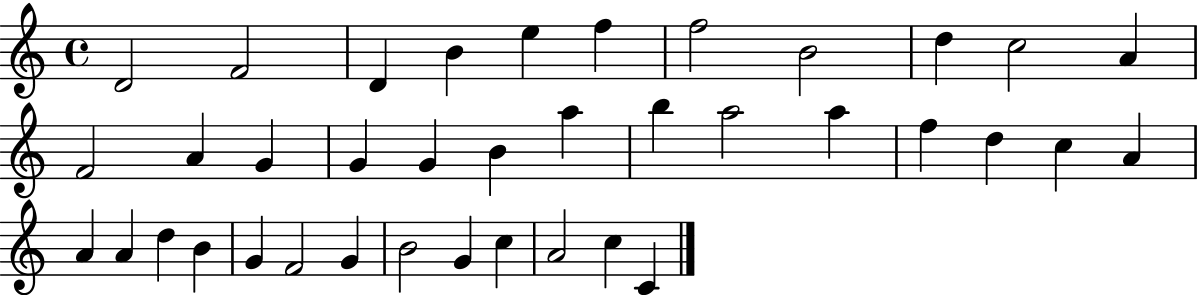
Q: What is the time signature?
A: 4/4